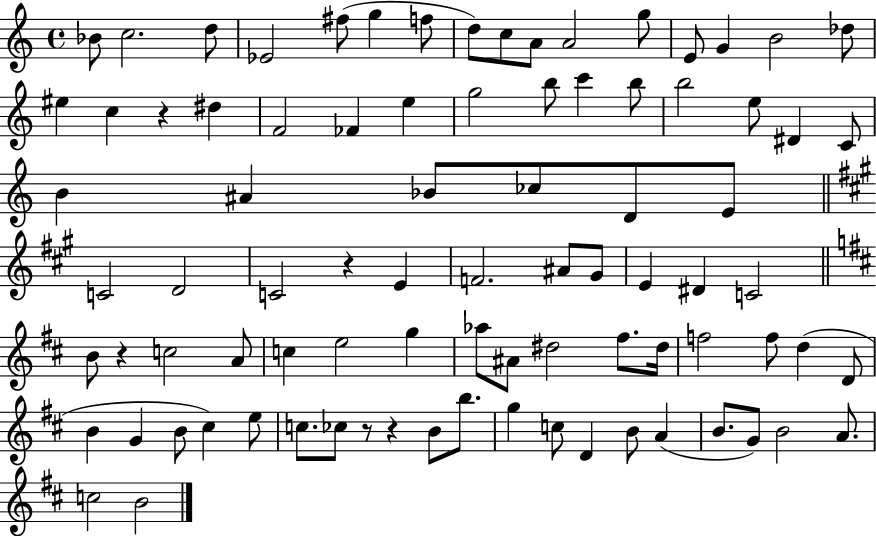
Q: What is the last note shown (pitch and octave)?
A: B4